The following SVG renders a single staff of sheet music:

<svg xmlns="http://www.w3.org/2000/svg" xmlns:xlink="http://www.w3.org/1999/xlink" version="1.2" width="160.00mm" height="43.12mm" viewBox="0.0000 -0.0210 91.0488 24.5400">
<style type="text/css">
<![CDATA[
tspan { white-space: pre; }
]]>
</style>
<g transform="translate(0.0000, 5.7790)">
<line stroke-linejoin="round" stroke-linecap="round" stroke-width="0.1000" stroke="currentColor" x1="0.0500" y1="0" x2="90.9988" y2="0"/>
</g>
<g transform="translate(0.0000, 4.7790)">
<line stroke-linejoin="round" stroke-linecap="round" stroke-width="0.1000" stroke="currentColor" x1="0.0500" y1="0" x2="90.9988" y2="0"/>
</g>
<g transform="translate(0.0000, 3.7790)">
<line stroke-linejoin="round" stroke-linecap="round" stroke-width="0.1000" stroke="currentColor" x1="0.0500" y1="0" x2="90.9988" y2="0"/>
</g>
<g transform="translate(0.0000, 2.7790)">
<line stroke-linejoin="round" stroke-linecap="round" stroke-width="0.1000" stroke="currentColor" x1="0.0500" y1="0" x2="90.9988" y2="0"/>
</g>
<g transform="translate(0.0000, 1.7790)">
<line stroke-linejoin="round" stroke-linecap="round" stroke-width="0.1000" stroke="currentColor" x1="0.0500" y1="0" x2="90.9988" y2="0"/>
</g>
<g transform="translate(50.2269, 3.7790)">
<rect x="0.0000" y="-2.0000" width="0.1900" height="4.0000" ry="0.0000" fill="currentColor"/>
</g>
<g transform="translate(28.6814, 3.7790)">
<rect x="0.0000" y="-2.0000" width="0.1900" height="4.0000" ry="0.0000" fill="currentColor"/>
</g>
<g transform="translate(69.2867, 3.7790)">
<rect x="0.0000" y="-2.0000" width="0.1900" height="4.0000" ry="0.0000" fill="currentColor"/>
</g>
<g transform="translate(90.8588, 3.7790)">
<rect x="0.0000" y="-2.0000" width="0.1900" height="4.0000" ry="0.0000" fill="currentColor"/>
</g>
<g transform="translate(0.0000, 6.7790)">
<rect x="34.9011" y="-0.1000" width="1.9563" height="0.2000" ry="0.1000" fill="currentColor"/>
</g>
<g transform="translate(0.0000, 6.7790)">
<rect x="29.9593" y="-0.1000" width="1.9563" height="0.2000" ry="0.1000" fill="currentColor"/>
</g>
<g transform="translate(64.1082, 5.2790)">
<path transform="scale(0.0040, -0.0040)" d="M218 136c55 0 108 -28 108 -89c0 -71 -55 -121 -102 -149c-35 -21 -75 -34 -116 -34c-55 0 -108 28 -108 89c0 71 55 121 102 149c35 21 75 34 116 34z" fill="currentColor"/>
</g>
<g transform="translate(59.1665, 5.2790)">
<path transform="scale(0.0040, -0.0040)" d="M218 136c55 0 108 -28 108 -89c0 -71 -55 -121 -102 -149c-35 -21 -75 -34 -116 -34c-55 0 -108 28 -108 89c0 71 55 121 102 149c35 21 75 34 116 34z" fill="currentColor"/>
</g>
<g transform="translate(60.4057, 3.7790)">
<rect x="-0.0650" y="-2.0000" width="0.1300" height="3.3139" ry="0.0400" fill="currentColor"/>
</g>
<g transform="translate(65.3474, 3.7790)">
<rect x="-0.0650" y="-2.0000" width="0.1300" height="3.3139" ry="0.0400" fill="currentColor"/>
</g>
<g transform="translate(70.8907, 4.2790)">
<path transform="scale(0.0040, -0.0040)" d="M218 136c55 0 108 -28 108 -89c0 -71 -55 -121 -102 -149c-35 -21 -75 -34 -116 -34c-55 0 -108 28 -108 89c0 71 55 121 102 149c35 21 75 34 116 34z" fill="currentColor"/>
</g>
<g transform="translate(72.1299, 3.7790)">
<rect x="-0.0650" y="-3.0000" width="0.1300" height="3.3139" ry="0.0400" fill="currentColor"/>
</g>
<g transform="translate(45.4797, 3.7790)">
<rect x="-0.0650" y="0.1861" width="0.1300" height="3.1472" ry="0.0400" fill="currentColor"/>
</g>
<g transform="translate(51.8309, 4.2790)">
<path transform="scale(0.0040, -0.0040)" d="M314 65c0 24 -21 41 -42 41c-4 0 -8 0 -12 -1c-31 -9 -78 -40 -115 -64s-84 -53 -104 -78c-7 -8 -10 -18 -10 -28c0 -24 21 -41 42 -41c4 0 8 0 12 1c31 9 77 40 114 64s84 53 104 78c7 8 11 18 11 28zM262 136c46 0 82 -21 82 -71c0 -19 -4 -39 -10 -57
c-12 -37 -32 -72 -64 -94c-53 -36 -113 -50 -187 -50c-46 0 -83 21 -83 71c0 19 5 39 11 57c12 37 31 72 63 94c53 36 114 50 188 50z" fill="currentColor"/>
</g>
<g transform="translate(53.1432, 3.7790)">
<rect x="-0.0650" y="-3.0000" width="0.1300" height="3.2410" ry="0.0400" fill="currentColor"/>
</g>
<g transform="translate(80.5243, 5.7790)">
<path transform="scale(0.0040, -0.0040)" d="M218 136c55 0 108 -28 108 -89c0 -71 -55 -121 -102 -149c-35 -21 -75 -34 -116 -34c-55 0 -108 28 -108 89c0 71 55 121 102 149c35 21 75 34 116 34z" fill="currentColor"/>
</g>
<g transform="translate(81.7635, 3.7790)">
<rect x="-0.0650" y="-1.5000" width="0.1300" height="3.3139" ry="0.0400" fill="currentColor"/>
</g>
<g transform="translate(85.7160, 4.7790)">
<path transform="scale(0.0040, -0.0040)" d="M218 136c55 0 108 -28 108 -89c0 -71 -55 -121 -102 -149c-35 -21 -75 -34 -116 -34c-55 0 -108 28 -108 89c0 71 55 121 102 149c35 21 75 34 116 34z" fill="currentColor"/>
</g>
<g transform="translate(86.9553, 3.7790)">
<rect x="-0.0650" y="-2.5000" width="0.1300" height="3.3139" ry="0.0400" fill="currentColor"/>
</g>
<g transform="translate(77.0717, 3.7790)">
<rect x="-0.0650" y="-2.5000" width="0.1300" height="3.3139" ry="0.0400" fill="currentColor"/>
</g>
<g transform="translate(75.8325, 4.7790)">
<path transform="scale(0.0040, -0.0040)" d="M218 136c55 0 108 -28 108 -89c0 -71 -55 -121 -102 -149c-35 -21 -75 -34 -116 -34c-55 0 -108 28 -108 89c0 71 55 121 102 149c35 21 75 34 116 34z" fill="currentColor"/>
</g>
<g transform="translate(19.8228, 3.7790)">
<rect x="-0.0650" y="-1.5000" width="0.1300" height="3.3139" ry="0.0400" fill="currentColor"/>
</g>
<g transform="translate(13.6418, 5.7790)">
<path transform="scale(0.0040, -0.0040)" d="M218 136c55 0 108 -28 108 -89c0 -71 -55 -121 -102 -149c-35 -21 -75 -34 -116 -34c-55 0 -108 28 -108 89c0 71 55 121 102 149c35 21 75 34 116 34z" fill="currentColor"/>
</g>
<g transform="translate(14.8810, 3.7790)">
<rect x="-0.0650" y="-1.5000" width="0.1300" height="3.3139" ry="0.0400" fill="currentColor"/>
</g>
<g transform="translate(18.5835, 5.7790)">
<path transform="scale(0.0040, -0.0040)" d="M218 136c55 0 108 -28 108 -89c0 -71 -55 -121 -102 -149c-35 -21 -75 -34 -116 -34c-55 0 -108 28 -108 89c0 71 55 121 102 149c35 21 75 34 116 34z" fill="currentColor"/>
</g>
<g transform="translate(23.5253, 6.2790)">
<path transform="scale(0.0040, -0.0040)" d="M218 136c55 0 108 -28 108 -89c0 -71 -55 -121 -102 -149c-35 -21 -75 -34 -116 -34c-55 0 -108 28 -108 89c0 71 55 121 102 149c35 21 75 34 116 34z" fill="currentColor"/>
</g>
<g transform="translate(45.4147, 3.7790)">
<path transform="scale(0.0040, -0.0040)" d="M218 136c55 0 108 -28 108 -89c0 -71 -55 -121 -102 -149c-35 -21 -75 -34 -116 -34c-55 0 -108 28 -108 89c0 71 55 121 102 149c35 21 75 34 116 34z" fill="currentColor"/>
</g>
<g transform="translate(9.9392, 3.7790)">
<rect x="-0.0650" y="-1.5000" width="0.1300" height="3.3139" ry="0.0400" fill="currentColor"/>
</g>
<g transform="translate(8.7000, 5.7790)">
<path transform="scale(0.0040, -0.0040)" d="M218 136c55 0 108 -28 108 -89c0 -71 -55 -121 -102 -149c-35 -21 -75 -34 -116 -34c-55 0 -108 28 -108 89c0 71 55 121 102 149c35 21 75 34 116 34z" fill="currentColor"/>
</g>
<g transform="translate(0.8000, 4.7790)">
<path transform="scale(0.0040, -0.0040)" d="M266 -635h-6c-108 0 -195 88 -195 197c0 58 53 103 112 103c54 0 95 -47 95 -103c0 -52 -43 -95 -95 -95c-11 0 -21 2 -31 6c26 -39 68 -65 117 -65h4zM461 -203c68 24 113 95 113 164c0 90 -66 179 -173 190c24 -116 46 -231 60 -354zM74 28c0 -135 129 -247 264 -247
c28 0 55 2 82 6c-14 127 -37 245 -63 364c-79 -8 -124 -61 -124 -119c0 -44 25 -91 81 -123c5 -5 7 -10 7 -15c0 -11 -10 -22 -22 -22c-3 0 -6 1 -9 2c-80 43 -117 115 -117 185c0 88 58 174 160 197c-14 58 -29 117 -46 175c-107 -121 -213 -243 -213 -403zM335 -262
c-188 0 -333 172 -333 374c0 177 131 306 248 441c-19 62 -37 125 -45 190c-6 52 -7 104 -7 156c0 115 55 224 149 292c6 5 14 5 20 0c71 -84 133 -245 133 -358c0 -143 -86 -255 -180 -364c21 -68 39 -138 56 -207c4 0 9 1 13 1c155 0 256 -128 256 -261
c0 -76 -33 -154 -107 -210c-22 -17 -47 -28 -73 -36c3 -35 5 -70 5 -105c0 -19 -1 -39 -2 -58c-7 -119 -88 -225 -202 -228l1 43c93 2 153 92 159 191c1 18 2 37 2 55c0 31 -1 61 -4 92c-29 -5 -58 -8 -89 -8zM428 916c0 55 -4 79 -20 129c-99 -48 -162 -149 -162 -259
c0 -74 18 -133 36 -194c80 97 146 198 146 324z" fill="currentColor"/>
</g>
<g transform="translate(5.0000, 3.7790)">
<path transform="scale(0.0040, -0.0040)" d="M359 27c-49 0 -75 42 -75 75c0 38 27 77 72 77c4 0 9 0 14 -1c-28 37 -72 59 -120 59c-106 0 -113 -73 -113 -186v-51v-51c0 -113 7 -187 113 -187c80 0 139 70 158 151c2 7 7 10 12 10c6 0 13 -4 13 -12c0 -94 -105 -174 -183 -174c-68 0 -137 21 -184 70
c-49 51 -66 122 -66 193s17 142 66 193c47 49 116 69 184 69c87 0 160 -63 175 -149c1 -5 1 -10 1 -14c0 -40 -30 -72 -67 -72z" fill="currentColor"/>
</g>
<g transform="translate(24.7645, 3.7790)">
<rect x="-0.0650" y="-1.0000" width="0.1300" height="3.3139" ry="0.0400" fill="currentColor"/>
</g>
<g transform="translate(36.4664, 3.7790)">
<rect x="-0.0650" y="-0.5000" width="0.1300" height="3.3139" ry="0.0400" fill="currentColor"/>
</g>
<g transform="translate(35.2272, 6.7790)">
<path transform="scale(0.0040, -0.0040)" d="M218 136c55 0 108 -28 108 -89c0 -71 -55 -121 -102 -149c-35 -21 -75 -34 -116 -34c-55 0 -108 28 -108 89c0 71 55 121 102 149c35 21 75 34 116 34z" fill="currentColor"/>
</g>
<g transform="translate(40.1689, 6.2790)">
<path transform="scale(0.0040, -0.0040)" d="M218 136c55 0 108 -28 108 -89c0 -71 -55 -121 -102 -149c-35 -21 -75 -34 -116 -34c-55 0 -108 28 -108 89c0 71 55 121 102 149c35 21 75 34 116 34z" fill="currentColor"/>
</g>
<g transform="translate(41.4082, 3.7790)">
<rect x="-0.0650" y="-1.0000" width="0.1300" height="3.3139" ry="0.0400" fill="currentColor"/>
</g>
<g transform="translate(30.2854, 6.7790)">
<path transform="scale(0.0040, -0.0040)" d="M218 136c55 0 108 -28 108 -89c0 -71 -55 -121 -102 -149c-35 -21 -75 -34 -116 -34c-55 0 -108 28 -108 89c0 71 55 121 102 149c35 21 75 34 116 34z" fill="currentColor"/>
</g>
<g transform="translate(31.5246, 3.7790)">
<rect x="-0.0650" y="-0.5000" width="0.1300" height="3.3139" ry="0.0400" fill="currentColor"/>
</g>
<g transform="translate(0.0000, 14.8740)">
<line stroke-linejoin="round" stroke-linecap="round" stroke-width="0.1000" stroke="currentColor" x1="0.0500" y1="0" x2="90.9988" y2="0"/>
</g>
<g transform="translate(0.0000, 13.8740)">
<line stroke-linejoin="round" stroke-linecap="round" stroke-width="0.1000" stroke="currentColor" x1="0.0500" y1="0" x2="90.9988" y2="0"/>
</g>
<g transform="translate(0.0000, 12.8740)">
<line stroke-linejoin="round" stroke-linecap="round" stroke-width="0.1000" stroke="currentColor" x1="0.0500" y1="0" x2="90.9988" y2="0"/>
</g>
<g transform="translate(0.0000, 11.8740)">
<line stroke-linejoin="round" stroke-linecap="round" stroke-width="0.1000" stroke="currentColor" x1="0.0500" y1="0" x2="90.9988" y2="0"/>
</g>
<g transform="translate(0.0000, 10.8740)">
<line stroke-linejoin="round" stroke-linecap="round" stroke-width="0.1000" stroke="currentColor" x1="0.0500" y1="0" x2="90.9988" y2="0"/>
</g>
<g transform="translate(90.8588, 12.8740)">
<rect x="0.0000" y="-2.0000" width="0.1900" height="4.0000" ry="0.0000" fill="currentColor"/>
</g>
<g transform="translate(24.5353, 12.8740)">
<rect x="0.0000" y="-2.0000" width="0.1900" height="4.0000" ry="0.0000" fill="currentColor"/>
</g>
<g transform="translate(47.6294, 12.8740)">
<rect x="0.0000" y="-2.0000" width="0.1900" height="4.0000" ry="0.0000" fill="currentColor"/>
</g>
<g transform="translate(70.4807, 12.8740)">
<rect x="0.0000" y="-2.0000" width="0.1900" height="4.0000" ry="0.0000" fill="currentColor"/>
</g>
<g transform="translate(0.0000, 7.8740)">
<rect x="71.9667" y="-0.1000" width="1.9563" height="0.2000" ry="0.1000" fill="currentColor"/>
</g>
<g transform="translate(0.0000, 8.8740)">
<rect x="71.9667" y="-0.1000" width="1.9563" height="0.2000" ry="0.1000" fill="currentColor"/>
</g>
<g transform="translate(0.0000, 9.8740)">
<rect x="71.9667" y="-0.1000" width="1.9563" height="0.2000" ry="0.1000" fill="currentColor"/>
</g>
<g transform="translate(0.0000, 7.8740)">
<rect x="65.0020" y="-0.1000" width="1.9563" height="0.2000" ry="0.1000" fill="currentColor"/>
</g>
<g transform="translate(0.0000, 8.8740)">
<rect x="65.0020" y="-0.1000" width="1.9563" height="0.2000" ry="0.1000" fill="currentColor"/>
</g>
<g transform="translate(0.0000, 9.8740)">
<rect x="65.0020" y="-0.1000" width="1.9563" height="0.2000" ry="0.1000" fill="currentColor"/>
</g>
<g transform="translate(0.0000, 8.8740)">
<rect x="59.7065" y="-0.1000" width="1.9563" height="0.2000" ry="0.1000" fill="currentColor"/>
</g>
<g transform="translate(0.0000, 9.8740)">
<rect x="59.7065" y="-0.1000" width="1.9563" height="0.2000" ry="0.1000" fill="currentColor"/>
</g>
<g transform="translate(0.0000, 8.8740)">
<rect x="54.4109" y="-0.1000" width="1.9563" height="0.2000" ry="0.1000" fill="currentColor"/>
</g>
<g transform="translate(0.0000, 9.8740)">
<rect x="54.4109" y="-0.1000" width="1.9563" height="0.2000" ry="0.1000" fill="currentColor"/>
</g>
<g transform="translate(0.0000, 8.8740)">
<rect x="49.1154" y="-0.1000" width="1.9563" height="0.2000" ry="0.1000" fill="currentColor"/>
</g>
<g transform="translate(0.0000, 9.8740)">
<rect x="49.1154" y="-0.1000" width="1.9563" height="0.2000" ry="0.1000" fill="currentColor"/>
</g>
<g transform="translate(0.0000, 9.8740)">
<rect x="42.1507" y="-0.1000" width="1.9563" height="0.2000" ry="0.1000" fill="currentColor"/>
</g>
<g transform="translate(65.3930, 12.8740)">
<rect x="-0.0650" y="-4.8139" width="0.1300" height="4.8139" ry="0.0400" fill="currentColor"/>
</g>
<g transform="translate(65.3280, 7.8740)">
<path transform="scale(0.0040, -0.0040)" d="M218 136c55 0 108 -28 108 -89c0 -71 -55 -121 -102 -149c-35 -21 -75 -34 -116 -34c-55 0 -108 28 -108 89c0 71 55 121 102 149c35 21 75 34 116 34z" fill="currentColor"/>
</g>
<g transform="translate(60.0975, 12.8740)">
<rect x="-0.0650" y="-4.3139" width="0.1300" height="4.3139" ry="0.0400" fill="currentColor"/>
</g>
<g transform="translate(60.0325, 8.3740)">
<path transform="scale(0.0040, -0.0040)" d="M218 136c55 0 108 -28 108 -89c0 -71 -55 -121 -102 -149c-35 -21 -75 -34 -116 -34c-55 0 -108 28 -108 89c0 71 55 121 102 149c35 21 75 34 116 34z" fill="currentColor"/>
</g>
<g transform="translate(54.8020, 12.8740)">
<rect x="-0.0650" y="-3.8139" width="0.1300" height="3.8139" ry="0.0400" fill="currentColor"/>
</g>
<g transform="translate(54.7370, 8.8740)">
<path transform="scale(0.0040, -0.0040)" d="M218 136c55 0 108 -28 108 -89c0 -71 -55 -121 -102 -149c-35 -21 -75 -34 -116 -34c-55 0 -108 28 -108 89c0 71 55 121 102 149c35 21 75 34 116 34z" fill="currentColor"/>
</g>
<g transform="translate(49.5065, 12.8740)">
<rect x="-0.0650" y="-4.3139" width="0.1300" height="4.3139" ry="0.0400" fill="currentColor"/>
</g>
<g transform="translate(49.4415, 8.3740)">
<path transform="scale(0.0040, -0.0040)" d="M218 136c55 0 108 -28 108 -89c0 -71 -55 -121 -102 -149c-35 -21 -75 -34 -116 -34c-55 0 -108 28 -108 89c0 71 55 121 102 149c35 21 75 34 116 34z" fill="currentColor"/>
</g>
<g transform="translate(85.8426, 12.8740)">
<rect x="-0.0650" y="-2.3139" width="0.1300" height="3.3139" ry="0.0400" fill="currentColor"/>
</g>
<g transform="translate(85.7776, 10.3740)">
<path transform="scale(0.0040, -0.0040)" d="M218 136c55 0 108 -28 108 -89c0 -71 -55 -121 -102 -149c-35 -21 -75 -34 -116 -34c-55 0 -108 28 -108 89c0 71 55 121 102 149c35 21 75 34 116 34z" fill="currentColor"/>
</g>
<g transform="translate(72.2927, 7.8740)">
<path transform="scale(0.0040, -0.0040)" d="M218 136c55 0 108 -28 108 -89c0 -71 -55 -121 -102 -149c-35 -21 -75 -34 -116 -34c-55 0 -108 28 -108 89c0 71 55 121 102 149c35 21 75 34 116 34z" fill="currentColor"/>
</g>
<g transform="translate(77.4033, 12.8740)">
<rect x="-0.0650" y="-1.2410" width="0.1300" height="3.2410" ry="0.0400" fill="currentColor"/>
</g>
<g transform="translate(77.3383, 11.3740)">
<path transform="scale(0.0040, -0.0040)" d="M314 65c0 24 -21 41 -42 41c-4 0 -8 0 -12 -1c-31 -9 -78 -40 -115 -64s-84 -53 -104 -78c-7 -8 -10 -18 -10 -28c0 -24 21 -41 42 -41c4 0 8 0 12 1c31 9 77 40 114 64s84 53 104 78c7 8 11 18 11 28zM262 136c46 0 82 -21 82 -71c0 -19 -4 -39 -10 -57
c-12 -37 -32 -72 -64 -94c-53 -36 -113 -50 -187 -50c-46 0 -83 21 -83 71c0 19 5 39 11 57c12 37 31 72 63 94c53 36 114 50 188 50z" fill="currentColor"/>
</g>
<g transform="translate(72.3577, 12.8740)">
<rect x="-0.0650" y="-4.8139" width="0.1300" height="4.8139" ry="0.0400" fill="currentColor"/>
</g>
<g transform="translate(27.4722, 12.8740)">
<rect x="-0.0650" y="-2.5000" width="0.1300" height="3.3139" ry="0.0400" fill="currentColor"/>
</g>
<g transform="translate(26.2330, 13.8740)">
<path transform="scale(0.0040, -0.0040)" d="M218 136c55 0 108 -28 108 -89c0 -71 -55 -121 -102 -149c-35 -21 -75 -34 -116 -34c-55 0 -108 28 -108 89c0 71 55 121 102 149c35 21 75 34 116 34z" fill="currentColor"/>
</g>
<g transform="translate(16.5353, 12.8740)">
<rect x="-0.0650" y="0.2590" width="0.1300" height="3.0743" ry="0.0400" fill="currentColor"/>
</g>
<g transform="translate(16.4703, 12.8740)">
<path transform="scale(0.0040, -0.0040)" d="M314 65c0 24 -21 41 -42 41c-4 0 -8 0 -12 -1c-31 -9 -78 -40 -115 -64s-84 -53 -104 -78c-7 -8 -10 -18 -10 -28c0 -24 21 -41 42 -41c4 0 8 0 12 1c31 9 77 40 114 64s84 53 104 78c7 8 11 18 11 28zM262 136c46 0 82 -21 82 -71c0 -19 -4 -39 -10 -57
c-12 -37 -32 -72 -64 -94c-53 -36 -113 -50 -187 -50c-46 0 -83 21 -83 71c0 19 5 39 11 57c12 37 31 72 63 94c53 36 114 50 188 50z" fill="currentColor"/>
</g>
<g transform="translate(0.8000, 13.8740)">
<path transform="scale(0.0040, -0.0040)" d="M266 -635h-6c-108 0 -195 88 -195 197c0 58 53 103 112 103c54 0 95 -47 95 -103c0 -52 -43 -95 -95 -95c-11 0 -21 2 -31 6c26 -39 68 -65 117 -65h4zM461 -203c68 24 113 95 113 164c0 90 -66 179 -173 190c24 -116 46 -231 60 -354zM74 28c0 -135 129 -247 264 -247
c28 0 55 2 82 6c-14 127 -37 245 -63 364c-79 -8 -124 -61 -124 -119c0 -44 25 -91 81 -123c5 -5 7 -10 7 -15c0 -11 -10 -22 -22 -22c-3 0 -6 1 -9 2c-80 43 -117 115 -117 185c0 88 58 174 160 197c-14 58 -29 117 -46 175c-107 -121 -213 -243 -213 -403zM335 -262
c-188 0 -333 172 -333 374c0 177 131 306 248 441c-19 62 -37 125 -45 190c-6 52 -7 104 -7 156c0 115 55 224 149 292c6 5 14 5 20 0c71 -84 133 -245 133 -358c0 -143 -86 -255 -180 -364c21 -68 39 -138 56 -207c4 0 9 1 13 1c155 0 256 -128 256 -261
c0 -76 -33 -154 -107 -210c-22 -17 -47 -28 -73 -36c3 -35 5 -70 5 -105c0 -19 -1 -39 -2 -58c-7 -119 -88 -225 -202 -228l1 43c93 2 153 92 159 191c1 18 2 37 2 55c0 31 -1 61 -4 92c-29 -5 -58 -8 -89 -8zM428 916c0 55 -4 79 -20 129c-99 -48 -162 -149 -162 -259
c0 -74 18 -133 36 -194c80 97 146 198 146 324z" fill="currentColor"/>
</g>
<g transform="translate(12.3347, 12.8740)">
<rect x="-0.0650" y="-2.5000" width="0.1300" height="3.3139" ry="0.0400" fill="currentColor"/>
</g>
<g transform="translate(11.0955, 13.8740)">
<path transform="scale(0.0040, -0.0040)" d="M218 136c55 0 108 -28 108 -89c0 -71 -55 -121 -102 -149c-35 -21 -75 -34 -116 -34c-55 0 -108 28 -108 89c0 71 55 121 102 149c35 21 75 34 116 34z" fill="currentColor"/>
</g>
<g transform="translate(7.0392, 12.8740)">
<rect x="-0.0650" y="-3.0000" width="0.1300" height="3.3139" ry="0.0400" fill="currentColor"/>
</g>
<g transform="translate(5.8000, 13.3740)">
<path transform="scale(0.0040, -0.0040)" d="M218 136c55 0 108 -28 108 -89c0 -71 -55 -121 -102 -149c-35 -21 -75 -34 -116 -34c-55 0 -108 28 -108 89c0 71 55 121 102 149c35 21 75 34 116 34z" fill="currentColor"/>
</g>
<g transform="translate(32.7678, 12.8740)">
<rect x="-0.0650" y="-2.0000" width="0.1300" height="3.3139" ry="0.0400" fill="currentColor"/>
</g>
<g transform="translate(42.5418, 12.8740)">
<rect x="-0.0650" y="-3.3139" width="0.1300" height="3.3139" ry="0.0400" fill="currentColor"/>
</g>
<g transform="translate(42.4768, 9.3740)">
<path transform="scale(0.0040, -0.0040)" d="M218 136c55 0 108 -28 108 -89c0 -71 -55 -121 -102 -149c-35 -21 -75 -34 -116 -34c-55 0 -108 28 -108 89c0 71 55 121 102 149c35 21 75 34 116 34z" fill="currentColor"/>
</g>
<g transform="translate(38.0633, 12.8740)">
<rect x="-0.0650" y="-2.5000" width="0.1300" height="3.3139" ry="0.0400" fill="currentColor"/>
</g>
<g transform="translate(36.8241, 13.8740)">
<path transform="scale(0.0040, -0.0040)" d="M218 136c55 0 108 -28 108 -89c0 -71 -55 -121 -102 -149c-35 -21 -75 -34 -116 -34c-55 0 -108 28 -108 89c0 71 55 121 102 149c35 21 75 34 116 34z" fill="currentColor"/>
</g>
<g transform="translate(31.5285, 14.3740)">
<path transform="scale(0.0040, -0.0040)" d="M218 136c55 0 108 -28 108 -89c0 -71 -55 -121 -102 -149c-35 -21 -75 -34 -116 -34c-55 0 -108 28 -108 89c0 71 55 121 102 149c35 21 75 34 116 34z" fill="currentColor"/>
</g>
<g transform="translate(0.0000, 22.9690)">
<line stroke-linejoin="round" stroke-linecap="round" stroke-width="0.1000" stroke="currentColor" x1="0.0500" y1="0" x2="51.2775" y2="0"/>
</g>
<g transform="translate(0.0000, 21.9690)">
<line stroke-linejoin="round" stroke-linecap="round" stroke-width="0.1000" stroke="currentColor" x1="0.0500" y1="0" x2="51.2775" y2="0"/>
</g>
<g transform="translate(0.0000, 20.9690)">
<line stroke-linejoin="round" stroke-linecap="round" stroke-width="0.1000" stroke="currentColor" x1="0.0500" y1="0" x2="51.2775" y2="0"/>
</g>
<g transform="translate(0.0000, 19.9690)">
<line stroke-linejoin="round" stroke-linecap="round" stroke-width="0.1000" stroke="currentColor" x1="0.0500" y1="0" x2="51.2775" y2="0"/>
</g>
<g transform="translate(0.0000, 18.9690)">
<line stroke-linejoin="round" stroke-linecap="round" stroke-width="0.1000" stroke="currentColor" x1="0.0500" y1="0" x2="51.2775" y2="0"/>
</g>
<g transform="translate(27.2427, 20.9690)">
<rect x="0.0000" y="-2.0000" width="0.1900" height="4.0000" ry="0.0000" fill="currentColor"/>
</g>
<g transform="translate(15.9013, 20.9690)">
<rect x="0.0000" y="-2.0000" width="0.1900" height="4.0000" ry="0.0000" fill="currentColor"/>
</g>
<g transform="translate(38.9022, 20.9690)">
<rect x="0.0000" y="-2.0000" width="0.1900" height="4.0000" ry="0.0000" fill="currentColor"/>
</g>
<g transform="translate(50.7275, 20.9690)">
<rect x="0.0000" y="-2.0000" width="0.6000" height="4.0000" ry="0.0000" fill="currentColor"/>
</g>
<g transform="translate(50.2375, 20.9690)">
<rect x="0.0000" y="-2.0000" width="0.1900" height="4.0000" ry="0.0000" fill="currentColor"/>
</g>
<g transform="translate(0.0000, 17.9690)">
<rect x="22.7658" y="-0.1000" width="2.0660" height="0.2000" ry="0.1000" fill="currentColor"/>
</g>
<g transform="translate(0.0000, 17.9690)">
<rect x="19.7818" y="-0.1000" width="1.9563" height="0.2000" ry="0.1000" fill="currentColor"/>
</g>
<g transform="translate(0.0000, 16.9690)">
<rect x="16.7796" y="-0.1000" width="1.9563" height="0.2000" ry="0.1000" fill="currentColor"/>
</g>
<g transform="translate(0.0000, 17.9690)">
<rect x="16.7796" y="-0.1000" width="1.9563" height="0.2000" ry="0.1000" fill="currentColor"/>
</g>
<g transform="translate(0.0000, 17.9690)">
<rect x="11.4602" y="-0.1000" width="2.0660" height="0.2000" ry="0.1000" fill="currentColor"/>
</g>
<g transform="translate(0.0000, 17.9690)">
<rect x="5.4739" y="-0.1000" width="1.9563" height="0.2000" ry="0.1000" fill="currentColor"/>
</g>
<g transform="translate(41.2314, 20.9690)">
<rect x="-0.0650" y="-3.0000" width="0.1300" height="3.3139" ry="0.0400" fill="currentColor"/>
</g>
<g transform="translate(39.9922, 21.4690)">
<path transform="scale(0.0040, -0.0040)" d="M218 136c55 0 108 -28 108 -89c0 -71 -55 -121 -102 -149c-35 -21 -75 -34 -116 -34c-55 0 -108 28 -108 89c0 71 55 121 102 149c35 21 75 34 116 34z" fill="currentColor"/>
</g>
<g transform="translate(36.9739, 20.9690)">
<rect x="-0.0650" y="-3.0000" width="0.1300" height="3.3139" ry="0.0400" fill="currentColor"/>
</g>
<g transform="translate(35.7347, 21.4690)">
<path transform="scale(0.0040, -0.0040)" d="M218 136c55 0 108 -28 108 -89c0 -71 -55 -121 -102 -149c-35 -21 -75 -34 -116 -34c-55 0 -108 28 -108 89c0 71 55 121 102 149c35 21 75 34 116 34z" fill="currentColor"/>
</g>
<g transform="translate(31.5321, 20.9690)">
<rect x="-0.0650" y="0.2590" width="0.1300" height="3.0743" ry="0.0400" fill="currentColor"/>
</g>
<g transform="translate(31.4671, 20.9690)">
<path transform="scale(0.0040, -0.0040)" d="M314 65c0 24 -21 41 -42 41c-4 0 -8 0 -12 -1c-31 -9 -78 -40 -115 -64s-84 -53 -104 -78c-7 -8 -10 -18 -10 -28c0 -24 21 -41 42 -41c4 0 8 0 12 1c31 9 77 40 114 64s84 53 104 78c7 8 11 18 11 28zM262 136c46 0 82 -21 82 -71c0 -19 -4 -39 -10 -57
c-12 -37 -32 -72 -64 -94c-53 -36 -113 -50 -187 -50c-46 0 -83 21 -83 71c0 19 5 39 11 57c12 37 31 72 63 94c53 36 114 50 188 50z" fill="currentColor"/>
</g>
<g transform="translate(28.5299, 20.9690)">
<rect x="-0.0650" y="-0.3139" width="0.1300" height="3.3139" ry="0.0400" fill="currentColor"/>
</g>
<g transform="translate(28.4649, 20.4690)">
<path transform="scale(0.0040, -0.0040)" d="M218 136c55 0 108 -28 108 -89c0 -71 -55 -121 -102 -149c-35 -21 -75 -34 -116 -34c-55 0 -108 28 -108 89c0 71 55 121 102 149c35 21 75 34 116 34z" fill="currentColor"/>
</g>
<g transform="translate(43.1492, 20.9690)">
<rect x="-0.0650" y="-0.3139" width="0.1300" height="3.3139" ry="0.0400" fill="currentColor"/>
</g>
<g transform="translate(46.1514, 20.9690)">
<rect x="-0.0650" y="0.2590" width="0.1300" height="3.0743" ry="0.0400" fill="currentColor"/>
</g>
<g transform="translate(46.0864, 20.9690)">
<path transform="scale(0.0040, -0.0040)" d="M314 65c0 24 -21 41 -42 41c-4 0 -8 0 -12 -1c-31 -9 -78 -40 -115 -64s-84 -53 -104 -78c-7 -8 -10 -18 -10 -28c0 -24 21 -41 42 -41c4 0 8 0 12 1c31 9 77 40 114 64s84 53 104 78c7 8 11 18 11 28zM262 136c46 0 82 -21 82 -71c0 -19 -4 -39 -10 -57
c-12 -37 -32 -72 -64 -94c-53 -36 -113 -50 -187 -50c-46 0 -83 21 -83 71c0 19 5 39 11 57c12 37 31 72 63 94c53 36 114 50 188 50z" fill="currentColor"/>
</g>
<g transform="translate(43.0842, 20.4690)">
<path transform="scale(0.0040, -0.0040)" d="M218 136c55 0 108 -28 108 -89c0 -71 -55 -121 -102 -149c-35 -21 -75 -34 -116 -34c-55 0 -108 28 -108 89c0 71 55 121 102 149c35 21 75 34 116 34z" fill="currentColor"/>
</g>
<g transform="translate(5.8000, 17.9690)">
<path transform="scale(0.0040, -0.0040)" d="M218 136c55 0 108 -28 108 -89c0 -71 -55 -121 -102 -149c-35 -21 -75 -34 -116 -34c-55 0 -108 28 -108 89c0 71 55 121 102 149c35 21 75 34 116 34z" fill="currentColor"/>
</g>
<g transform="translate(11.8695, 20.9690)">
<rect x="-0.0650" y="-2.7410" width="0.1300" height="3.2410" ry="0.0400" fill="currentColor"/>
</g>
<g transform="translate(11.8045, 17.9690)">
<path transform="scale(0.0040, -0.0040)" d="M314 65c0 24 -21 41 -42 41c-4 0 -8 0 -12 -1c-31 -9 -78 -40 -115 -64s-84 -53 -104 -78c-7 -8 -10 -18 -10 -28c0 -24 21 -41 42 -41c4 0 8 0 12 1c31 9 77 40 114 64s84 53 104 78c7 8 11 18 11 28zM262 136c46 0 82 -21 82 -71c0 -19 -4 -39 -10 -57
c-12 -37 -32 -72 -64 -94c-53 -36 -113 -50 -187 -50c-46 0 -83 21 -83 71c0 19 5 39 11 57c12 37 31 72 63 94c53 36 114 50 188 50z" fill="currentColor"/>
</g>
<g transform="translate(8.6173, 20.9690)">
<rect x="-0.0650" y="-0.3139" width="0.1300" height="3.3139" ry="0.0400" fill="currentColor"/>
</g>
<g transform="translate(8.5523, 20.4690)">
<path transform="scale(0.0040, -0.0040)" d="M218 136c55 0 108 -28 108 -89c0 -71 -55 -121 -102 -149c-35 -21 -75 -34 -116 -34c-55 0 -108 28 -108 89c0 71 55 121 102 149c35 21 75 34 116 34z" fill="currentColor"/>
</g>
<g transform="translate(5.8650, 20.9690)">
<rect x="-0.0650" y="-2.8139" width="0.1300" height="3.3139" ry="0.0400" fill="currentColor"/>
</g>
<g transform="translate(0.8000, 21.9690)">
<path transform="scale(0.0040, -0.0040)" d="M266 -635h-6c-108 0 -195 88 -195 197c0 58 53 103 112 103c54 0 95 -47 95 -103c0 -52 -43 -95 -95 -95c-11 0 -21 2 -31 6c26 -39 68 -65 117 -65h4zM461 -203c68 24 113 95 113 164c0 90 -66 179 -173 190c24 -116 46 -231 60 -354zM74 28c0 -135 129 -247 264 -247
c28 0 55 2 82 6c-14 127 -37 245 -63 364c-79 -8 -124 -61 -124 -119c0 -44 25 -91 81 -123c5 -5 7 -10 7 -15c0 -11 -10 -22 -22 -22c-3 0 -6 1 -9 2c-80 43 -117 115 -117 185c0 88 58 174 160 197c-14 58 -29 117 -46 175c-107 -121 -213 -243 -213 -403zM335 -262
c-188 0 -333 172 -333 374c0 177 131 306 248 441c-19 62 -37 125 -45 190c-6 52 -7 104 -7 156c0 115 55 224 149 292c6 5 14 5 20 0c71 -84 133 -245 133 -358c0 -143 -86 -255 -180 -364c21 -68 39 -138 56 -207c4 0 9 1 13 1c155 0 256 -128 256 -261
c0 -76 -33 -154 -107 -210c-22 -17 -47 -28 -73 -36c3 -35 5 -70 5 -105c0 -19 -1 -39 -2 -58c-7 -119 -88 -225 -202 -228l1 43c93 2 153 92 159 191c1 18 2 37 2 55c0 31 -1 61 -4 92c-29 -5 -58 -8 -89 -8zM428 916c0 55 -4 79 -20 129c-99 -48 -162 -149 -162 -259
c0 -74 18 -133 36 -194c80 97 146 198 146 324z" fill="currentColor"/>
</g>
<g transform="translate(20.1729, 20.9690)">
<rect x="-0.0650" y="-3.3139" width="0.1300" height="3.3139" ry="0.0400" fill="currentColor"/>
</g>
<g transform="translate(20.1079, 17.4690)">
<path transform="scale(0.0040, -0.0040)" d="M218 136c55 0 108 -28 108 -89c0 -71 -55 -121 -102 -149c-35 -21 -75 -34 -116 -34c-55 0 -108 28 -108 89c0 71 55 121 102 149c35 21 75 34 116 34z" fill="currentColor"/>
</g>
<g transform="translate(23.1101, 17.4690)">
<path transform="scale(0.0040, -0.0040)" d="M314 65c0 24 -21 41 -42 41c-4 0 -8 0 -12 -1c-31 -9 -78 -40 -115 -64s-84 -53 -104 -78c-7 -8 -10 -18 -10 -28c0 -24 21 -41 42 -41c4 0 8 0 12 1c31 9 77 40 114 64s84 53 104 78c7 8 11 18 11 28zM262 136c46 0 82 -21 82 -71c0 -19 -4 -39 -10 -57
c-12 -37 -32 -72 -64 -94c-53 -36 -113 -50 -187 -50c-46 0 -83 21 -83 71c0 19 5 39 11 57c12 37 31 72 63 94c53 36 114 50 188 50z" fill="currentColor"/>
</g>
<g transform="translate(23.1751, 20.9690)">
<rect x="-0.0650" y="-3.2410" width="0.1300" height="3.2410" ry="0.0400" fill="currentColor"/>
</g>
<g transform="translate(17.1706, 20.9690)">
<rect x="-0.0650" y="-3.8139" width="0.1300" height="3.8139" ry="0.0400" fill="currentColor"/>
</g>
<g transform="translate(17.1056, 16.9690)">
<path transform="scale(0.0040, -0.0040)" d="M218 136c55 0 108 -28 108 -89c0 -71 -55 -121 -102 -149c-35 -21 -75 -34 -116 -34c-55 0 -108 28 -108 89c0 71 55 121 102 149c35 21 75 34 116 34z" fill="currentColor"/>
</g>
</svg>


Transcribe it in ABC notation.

X:1
T:
M:C
L:1/8
K:C
E2 E2 E2 D2 | C2 C2 D2 B2 | A4 F2 F2 | A2 G2 E2 G2 |
A2 G2 B4 | G2 F2 G2 b2 | d'2 c'2 d'2 e'2 | e'2 e4 g2 |
a2 c2 a4 | c'2 b2 b4 | c2 B4 A2 | A2 c2 B4 |]